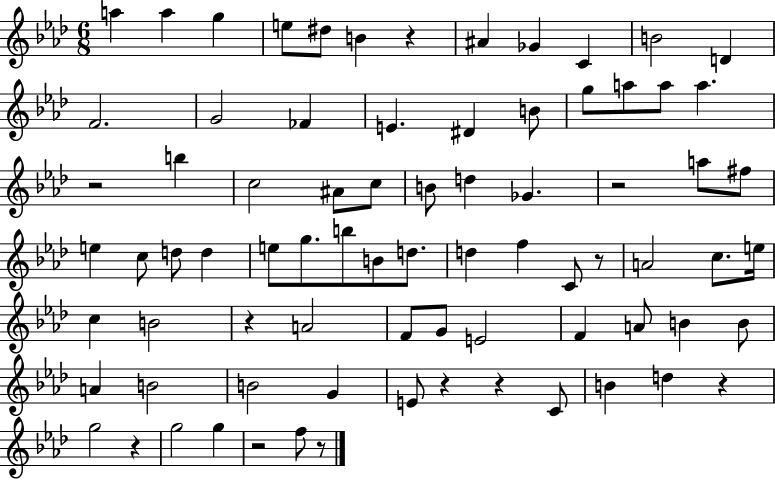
{
  \clef treble
  \numericTimeSignature
  \time 6/8
  \key aes \major
  a''4 a''4 g''4 | e''8 dis''8 b'4 r4 | ais'4 ges'4 c'4 | b'2 d'4 | \break f'2. | g'2 fes'4 | e'4. dis'4 b'8 | g''8 a''8 a''8 a''4. | \break r2 b''4 | c''2 ais'8 c''8 | b'8 d''4 ges'4. | r2 a''8 fis''8 | \break e''4 c''8 d''8 d''4 | e''8 g''8. b''8 b'8 d''8. | d''4 f''4 c'8 r8 | a'2 c''8. e''16 | \break c''4 b'2 | r4 a'2 | f'8 g'8 e'2 | f'4 a'8 b'4 b'8 | \break a'4 b'2 | b'2 g'4 | e'8 r4 r4 c'8 | b'4 d''4 r4 | \break g''2 r4 | g''2 g''4 | r2 f''8 r8 | \bar "|."
}